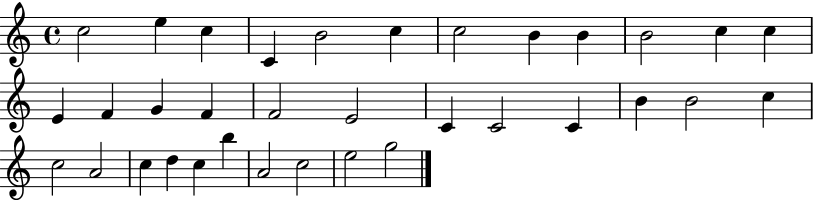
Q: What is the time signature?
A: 4/4